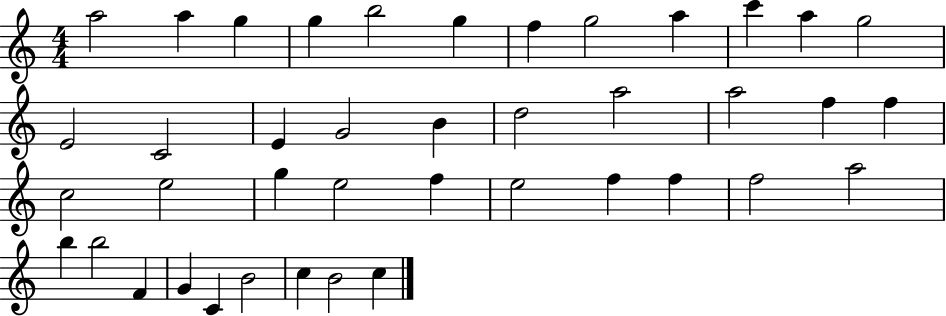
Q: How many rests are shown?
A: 0